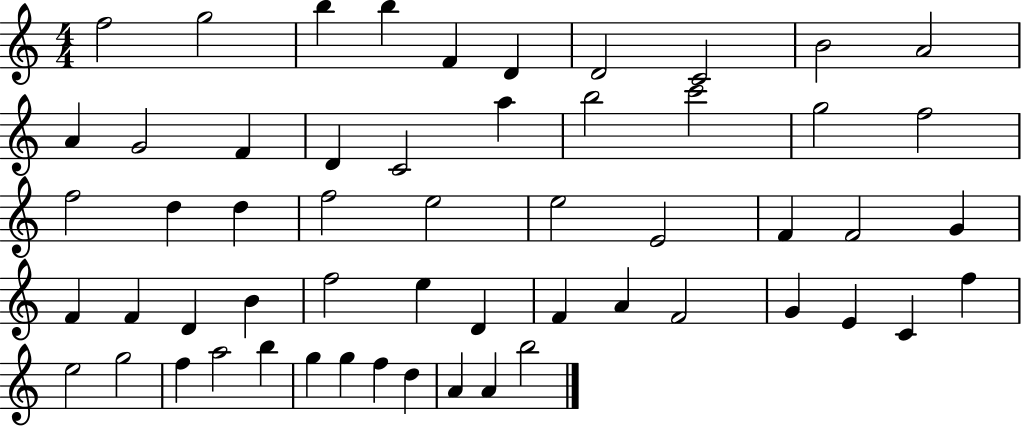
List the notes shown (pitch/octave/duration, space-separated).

F5/h G5/h B5/q B5/q F4/q D4/q D4/h C4/h B4/h A4/h A4/q G4/h F4/q D4/q C4/h A5/q B5/h C6/h G5/h F5/h F5/h D5/q D5/q F5/h E5/h E5/h E4/h F4/q F4/h G4/q F4/q F4/q D4/q B4/q F5/h E5/q D4/q F4/q A4/q F4/h G4/q E4/q C4/q F5/q E5/h G5/h F5/q A5/h B5/q G5/q G5/q F5/q D5/q A4/q A4/q B5/h